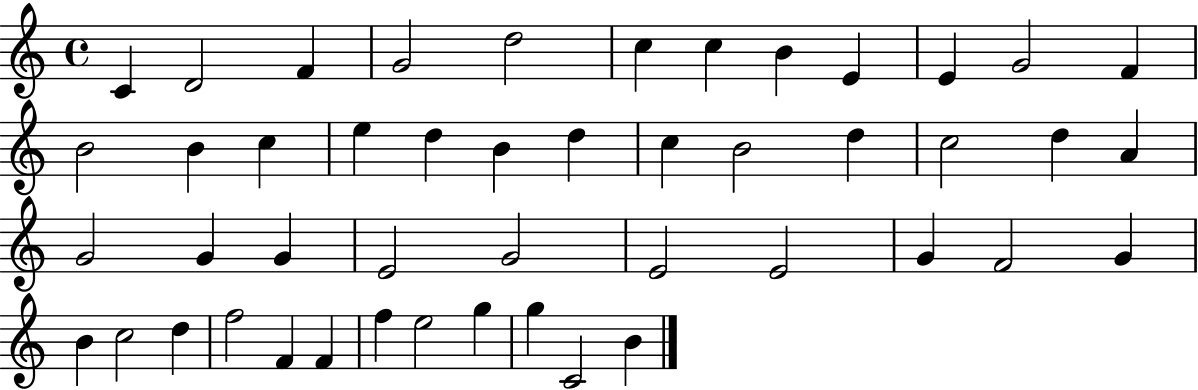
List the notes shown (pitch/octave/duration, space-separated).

C4/q D4/h F4/q G4/h D5/h C5/q C5/q B4/q E4/q E4/q G4/h F4/q B4/h B4/q C5/q E5/q D5/q B4/q D5/q C5/q B4/h D5/q C5/h D5/q A4/q G4/h G4/q G4/q E4/h G4/h E4/h E4/h G4/q F4/h G4/q B4/q C5/h D5/q F5/h F4/q F4/q F5/q E5/h G5/q G5/q C4/h B4/q